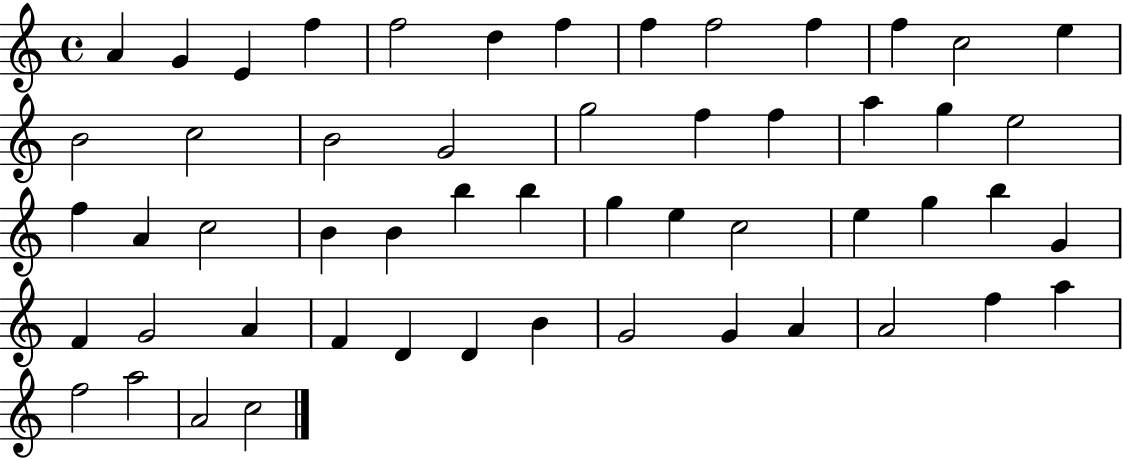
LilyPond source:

{
  \clef treble
  \time 4/4
  \defaultTimeSignature
  \key c \major
  a'4 g'4 e'4 f''4 | f''2 d''4 f''4 | f''4 f''2 f''4 | f''4 c''2 e''4 | \break b'2 c''2 | b'2 g'2 | g''2 f''4 f''4 | a''4 g''4 e''2 | \break f''4 a'4 c''2 | b'4 b'4 b''4 b''4 | g''4 e''4 c''2 | e''4 g''4 b''4 g'4 | \break f'4 g'2 a'4 | f'4 d'4 d'4 b'4 | g'2 g'4 a'4 | a'2 f''4 a''4 | \break f''2 a''2 | a'2 c''2 | \bar "|."
}